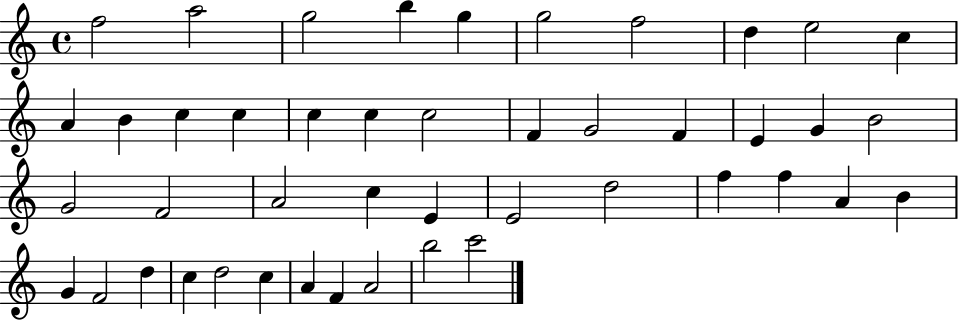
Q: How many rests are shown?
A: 0